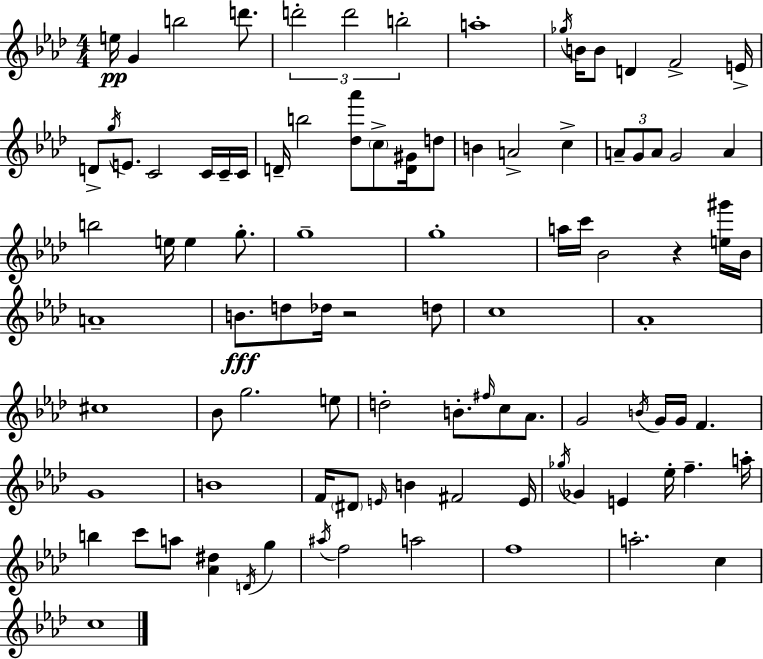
X:1
T:
M:4/4
L:1/8
K:Ab
!pp!=e/2 G2 =b4 =d'3/2 | (3.=d'4 =d'4 .=b4 | .=a8 | {/_g/2} =B/2 =B =D2 !accent!F4 !accent!=E/2 |
!accent!=D {/g/2} =E3/2 C4 C/2 !tenuto!C/2 C/2 | !tenuto!=D/2 =b4 [_da'] !accent!c [=D^G]/2 =d | =B2 !accent!=A4 !accent!c2 | (3!tenuto!=A G =A G4 =A2 |
=b4 =e/2 =e2 .g3/2 | !tenuto!g8 | .g8 | =a/2 c'/2 B4 z2 [=e^g']/2 B/2 |
!tenuto!=A8 | !fff!=B3/2 =d _d/2 z4 =d | c8 | .A8 |
^c8 | B g6 =e | .=d4 .=B3/2 {^f/2} c A3/2 | G4 {/=B/2} G/2 G/2 F3 |
G8 | =B8 | F/2 ^D {=E/2} =B2 ^F4 =E/2 | {/_g/2} _G2 =E2 ._e/2 !tenuto!f3 .=a/2 |
=b2 c' =a [_A^d]2 {/=D/2} g2 | {/^a/2} f4 =a4 | f8 | .=a6 c2 |
c8 |]